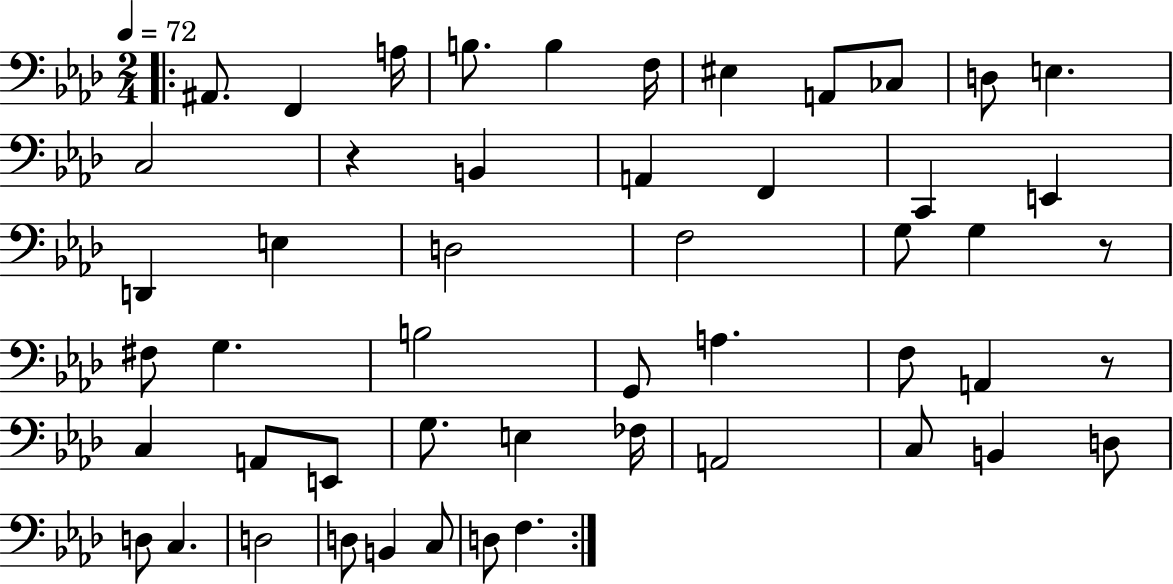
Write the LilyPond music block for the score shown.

{
  \clef bass
  \numericTimeSignature
  \time 2/4
  \key aes \major
  \tempo 4 = 72
  \repeat volta 2 { \bar ".|:" ais,8. f,4 a16 | b8. b4 f16 | eis4 a,8 ces8 | d8 e4. | \break c2 | r4 b,4 | a,4 f,4 | c,4 e,4 | \break d,4 e4 | d2 | f2 | g8 g4 r8 | \break fis8 g4. | b2 | g,8 a4. | f8 a,4 r8 | \break c4 a,8 e,8 | g8. e4 fes16 | a,2 | c8 b,4 d8 | \break d8 c4. | d2 | d8 b,4 c8 | d8 f4. | \break }
}